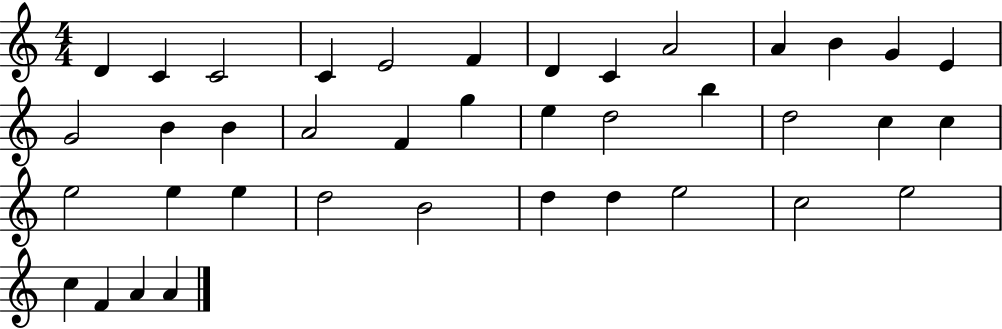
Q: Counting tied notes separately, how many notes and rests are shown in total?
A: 39